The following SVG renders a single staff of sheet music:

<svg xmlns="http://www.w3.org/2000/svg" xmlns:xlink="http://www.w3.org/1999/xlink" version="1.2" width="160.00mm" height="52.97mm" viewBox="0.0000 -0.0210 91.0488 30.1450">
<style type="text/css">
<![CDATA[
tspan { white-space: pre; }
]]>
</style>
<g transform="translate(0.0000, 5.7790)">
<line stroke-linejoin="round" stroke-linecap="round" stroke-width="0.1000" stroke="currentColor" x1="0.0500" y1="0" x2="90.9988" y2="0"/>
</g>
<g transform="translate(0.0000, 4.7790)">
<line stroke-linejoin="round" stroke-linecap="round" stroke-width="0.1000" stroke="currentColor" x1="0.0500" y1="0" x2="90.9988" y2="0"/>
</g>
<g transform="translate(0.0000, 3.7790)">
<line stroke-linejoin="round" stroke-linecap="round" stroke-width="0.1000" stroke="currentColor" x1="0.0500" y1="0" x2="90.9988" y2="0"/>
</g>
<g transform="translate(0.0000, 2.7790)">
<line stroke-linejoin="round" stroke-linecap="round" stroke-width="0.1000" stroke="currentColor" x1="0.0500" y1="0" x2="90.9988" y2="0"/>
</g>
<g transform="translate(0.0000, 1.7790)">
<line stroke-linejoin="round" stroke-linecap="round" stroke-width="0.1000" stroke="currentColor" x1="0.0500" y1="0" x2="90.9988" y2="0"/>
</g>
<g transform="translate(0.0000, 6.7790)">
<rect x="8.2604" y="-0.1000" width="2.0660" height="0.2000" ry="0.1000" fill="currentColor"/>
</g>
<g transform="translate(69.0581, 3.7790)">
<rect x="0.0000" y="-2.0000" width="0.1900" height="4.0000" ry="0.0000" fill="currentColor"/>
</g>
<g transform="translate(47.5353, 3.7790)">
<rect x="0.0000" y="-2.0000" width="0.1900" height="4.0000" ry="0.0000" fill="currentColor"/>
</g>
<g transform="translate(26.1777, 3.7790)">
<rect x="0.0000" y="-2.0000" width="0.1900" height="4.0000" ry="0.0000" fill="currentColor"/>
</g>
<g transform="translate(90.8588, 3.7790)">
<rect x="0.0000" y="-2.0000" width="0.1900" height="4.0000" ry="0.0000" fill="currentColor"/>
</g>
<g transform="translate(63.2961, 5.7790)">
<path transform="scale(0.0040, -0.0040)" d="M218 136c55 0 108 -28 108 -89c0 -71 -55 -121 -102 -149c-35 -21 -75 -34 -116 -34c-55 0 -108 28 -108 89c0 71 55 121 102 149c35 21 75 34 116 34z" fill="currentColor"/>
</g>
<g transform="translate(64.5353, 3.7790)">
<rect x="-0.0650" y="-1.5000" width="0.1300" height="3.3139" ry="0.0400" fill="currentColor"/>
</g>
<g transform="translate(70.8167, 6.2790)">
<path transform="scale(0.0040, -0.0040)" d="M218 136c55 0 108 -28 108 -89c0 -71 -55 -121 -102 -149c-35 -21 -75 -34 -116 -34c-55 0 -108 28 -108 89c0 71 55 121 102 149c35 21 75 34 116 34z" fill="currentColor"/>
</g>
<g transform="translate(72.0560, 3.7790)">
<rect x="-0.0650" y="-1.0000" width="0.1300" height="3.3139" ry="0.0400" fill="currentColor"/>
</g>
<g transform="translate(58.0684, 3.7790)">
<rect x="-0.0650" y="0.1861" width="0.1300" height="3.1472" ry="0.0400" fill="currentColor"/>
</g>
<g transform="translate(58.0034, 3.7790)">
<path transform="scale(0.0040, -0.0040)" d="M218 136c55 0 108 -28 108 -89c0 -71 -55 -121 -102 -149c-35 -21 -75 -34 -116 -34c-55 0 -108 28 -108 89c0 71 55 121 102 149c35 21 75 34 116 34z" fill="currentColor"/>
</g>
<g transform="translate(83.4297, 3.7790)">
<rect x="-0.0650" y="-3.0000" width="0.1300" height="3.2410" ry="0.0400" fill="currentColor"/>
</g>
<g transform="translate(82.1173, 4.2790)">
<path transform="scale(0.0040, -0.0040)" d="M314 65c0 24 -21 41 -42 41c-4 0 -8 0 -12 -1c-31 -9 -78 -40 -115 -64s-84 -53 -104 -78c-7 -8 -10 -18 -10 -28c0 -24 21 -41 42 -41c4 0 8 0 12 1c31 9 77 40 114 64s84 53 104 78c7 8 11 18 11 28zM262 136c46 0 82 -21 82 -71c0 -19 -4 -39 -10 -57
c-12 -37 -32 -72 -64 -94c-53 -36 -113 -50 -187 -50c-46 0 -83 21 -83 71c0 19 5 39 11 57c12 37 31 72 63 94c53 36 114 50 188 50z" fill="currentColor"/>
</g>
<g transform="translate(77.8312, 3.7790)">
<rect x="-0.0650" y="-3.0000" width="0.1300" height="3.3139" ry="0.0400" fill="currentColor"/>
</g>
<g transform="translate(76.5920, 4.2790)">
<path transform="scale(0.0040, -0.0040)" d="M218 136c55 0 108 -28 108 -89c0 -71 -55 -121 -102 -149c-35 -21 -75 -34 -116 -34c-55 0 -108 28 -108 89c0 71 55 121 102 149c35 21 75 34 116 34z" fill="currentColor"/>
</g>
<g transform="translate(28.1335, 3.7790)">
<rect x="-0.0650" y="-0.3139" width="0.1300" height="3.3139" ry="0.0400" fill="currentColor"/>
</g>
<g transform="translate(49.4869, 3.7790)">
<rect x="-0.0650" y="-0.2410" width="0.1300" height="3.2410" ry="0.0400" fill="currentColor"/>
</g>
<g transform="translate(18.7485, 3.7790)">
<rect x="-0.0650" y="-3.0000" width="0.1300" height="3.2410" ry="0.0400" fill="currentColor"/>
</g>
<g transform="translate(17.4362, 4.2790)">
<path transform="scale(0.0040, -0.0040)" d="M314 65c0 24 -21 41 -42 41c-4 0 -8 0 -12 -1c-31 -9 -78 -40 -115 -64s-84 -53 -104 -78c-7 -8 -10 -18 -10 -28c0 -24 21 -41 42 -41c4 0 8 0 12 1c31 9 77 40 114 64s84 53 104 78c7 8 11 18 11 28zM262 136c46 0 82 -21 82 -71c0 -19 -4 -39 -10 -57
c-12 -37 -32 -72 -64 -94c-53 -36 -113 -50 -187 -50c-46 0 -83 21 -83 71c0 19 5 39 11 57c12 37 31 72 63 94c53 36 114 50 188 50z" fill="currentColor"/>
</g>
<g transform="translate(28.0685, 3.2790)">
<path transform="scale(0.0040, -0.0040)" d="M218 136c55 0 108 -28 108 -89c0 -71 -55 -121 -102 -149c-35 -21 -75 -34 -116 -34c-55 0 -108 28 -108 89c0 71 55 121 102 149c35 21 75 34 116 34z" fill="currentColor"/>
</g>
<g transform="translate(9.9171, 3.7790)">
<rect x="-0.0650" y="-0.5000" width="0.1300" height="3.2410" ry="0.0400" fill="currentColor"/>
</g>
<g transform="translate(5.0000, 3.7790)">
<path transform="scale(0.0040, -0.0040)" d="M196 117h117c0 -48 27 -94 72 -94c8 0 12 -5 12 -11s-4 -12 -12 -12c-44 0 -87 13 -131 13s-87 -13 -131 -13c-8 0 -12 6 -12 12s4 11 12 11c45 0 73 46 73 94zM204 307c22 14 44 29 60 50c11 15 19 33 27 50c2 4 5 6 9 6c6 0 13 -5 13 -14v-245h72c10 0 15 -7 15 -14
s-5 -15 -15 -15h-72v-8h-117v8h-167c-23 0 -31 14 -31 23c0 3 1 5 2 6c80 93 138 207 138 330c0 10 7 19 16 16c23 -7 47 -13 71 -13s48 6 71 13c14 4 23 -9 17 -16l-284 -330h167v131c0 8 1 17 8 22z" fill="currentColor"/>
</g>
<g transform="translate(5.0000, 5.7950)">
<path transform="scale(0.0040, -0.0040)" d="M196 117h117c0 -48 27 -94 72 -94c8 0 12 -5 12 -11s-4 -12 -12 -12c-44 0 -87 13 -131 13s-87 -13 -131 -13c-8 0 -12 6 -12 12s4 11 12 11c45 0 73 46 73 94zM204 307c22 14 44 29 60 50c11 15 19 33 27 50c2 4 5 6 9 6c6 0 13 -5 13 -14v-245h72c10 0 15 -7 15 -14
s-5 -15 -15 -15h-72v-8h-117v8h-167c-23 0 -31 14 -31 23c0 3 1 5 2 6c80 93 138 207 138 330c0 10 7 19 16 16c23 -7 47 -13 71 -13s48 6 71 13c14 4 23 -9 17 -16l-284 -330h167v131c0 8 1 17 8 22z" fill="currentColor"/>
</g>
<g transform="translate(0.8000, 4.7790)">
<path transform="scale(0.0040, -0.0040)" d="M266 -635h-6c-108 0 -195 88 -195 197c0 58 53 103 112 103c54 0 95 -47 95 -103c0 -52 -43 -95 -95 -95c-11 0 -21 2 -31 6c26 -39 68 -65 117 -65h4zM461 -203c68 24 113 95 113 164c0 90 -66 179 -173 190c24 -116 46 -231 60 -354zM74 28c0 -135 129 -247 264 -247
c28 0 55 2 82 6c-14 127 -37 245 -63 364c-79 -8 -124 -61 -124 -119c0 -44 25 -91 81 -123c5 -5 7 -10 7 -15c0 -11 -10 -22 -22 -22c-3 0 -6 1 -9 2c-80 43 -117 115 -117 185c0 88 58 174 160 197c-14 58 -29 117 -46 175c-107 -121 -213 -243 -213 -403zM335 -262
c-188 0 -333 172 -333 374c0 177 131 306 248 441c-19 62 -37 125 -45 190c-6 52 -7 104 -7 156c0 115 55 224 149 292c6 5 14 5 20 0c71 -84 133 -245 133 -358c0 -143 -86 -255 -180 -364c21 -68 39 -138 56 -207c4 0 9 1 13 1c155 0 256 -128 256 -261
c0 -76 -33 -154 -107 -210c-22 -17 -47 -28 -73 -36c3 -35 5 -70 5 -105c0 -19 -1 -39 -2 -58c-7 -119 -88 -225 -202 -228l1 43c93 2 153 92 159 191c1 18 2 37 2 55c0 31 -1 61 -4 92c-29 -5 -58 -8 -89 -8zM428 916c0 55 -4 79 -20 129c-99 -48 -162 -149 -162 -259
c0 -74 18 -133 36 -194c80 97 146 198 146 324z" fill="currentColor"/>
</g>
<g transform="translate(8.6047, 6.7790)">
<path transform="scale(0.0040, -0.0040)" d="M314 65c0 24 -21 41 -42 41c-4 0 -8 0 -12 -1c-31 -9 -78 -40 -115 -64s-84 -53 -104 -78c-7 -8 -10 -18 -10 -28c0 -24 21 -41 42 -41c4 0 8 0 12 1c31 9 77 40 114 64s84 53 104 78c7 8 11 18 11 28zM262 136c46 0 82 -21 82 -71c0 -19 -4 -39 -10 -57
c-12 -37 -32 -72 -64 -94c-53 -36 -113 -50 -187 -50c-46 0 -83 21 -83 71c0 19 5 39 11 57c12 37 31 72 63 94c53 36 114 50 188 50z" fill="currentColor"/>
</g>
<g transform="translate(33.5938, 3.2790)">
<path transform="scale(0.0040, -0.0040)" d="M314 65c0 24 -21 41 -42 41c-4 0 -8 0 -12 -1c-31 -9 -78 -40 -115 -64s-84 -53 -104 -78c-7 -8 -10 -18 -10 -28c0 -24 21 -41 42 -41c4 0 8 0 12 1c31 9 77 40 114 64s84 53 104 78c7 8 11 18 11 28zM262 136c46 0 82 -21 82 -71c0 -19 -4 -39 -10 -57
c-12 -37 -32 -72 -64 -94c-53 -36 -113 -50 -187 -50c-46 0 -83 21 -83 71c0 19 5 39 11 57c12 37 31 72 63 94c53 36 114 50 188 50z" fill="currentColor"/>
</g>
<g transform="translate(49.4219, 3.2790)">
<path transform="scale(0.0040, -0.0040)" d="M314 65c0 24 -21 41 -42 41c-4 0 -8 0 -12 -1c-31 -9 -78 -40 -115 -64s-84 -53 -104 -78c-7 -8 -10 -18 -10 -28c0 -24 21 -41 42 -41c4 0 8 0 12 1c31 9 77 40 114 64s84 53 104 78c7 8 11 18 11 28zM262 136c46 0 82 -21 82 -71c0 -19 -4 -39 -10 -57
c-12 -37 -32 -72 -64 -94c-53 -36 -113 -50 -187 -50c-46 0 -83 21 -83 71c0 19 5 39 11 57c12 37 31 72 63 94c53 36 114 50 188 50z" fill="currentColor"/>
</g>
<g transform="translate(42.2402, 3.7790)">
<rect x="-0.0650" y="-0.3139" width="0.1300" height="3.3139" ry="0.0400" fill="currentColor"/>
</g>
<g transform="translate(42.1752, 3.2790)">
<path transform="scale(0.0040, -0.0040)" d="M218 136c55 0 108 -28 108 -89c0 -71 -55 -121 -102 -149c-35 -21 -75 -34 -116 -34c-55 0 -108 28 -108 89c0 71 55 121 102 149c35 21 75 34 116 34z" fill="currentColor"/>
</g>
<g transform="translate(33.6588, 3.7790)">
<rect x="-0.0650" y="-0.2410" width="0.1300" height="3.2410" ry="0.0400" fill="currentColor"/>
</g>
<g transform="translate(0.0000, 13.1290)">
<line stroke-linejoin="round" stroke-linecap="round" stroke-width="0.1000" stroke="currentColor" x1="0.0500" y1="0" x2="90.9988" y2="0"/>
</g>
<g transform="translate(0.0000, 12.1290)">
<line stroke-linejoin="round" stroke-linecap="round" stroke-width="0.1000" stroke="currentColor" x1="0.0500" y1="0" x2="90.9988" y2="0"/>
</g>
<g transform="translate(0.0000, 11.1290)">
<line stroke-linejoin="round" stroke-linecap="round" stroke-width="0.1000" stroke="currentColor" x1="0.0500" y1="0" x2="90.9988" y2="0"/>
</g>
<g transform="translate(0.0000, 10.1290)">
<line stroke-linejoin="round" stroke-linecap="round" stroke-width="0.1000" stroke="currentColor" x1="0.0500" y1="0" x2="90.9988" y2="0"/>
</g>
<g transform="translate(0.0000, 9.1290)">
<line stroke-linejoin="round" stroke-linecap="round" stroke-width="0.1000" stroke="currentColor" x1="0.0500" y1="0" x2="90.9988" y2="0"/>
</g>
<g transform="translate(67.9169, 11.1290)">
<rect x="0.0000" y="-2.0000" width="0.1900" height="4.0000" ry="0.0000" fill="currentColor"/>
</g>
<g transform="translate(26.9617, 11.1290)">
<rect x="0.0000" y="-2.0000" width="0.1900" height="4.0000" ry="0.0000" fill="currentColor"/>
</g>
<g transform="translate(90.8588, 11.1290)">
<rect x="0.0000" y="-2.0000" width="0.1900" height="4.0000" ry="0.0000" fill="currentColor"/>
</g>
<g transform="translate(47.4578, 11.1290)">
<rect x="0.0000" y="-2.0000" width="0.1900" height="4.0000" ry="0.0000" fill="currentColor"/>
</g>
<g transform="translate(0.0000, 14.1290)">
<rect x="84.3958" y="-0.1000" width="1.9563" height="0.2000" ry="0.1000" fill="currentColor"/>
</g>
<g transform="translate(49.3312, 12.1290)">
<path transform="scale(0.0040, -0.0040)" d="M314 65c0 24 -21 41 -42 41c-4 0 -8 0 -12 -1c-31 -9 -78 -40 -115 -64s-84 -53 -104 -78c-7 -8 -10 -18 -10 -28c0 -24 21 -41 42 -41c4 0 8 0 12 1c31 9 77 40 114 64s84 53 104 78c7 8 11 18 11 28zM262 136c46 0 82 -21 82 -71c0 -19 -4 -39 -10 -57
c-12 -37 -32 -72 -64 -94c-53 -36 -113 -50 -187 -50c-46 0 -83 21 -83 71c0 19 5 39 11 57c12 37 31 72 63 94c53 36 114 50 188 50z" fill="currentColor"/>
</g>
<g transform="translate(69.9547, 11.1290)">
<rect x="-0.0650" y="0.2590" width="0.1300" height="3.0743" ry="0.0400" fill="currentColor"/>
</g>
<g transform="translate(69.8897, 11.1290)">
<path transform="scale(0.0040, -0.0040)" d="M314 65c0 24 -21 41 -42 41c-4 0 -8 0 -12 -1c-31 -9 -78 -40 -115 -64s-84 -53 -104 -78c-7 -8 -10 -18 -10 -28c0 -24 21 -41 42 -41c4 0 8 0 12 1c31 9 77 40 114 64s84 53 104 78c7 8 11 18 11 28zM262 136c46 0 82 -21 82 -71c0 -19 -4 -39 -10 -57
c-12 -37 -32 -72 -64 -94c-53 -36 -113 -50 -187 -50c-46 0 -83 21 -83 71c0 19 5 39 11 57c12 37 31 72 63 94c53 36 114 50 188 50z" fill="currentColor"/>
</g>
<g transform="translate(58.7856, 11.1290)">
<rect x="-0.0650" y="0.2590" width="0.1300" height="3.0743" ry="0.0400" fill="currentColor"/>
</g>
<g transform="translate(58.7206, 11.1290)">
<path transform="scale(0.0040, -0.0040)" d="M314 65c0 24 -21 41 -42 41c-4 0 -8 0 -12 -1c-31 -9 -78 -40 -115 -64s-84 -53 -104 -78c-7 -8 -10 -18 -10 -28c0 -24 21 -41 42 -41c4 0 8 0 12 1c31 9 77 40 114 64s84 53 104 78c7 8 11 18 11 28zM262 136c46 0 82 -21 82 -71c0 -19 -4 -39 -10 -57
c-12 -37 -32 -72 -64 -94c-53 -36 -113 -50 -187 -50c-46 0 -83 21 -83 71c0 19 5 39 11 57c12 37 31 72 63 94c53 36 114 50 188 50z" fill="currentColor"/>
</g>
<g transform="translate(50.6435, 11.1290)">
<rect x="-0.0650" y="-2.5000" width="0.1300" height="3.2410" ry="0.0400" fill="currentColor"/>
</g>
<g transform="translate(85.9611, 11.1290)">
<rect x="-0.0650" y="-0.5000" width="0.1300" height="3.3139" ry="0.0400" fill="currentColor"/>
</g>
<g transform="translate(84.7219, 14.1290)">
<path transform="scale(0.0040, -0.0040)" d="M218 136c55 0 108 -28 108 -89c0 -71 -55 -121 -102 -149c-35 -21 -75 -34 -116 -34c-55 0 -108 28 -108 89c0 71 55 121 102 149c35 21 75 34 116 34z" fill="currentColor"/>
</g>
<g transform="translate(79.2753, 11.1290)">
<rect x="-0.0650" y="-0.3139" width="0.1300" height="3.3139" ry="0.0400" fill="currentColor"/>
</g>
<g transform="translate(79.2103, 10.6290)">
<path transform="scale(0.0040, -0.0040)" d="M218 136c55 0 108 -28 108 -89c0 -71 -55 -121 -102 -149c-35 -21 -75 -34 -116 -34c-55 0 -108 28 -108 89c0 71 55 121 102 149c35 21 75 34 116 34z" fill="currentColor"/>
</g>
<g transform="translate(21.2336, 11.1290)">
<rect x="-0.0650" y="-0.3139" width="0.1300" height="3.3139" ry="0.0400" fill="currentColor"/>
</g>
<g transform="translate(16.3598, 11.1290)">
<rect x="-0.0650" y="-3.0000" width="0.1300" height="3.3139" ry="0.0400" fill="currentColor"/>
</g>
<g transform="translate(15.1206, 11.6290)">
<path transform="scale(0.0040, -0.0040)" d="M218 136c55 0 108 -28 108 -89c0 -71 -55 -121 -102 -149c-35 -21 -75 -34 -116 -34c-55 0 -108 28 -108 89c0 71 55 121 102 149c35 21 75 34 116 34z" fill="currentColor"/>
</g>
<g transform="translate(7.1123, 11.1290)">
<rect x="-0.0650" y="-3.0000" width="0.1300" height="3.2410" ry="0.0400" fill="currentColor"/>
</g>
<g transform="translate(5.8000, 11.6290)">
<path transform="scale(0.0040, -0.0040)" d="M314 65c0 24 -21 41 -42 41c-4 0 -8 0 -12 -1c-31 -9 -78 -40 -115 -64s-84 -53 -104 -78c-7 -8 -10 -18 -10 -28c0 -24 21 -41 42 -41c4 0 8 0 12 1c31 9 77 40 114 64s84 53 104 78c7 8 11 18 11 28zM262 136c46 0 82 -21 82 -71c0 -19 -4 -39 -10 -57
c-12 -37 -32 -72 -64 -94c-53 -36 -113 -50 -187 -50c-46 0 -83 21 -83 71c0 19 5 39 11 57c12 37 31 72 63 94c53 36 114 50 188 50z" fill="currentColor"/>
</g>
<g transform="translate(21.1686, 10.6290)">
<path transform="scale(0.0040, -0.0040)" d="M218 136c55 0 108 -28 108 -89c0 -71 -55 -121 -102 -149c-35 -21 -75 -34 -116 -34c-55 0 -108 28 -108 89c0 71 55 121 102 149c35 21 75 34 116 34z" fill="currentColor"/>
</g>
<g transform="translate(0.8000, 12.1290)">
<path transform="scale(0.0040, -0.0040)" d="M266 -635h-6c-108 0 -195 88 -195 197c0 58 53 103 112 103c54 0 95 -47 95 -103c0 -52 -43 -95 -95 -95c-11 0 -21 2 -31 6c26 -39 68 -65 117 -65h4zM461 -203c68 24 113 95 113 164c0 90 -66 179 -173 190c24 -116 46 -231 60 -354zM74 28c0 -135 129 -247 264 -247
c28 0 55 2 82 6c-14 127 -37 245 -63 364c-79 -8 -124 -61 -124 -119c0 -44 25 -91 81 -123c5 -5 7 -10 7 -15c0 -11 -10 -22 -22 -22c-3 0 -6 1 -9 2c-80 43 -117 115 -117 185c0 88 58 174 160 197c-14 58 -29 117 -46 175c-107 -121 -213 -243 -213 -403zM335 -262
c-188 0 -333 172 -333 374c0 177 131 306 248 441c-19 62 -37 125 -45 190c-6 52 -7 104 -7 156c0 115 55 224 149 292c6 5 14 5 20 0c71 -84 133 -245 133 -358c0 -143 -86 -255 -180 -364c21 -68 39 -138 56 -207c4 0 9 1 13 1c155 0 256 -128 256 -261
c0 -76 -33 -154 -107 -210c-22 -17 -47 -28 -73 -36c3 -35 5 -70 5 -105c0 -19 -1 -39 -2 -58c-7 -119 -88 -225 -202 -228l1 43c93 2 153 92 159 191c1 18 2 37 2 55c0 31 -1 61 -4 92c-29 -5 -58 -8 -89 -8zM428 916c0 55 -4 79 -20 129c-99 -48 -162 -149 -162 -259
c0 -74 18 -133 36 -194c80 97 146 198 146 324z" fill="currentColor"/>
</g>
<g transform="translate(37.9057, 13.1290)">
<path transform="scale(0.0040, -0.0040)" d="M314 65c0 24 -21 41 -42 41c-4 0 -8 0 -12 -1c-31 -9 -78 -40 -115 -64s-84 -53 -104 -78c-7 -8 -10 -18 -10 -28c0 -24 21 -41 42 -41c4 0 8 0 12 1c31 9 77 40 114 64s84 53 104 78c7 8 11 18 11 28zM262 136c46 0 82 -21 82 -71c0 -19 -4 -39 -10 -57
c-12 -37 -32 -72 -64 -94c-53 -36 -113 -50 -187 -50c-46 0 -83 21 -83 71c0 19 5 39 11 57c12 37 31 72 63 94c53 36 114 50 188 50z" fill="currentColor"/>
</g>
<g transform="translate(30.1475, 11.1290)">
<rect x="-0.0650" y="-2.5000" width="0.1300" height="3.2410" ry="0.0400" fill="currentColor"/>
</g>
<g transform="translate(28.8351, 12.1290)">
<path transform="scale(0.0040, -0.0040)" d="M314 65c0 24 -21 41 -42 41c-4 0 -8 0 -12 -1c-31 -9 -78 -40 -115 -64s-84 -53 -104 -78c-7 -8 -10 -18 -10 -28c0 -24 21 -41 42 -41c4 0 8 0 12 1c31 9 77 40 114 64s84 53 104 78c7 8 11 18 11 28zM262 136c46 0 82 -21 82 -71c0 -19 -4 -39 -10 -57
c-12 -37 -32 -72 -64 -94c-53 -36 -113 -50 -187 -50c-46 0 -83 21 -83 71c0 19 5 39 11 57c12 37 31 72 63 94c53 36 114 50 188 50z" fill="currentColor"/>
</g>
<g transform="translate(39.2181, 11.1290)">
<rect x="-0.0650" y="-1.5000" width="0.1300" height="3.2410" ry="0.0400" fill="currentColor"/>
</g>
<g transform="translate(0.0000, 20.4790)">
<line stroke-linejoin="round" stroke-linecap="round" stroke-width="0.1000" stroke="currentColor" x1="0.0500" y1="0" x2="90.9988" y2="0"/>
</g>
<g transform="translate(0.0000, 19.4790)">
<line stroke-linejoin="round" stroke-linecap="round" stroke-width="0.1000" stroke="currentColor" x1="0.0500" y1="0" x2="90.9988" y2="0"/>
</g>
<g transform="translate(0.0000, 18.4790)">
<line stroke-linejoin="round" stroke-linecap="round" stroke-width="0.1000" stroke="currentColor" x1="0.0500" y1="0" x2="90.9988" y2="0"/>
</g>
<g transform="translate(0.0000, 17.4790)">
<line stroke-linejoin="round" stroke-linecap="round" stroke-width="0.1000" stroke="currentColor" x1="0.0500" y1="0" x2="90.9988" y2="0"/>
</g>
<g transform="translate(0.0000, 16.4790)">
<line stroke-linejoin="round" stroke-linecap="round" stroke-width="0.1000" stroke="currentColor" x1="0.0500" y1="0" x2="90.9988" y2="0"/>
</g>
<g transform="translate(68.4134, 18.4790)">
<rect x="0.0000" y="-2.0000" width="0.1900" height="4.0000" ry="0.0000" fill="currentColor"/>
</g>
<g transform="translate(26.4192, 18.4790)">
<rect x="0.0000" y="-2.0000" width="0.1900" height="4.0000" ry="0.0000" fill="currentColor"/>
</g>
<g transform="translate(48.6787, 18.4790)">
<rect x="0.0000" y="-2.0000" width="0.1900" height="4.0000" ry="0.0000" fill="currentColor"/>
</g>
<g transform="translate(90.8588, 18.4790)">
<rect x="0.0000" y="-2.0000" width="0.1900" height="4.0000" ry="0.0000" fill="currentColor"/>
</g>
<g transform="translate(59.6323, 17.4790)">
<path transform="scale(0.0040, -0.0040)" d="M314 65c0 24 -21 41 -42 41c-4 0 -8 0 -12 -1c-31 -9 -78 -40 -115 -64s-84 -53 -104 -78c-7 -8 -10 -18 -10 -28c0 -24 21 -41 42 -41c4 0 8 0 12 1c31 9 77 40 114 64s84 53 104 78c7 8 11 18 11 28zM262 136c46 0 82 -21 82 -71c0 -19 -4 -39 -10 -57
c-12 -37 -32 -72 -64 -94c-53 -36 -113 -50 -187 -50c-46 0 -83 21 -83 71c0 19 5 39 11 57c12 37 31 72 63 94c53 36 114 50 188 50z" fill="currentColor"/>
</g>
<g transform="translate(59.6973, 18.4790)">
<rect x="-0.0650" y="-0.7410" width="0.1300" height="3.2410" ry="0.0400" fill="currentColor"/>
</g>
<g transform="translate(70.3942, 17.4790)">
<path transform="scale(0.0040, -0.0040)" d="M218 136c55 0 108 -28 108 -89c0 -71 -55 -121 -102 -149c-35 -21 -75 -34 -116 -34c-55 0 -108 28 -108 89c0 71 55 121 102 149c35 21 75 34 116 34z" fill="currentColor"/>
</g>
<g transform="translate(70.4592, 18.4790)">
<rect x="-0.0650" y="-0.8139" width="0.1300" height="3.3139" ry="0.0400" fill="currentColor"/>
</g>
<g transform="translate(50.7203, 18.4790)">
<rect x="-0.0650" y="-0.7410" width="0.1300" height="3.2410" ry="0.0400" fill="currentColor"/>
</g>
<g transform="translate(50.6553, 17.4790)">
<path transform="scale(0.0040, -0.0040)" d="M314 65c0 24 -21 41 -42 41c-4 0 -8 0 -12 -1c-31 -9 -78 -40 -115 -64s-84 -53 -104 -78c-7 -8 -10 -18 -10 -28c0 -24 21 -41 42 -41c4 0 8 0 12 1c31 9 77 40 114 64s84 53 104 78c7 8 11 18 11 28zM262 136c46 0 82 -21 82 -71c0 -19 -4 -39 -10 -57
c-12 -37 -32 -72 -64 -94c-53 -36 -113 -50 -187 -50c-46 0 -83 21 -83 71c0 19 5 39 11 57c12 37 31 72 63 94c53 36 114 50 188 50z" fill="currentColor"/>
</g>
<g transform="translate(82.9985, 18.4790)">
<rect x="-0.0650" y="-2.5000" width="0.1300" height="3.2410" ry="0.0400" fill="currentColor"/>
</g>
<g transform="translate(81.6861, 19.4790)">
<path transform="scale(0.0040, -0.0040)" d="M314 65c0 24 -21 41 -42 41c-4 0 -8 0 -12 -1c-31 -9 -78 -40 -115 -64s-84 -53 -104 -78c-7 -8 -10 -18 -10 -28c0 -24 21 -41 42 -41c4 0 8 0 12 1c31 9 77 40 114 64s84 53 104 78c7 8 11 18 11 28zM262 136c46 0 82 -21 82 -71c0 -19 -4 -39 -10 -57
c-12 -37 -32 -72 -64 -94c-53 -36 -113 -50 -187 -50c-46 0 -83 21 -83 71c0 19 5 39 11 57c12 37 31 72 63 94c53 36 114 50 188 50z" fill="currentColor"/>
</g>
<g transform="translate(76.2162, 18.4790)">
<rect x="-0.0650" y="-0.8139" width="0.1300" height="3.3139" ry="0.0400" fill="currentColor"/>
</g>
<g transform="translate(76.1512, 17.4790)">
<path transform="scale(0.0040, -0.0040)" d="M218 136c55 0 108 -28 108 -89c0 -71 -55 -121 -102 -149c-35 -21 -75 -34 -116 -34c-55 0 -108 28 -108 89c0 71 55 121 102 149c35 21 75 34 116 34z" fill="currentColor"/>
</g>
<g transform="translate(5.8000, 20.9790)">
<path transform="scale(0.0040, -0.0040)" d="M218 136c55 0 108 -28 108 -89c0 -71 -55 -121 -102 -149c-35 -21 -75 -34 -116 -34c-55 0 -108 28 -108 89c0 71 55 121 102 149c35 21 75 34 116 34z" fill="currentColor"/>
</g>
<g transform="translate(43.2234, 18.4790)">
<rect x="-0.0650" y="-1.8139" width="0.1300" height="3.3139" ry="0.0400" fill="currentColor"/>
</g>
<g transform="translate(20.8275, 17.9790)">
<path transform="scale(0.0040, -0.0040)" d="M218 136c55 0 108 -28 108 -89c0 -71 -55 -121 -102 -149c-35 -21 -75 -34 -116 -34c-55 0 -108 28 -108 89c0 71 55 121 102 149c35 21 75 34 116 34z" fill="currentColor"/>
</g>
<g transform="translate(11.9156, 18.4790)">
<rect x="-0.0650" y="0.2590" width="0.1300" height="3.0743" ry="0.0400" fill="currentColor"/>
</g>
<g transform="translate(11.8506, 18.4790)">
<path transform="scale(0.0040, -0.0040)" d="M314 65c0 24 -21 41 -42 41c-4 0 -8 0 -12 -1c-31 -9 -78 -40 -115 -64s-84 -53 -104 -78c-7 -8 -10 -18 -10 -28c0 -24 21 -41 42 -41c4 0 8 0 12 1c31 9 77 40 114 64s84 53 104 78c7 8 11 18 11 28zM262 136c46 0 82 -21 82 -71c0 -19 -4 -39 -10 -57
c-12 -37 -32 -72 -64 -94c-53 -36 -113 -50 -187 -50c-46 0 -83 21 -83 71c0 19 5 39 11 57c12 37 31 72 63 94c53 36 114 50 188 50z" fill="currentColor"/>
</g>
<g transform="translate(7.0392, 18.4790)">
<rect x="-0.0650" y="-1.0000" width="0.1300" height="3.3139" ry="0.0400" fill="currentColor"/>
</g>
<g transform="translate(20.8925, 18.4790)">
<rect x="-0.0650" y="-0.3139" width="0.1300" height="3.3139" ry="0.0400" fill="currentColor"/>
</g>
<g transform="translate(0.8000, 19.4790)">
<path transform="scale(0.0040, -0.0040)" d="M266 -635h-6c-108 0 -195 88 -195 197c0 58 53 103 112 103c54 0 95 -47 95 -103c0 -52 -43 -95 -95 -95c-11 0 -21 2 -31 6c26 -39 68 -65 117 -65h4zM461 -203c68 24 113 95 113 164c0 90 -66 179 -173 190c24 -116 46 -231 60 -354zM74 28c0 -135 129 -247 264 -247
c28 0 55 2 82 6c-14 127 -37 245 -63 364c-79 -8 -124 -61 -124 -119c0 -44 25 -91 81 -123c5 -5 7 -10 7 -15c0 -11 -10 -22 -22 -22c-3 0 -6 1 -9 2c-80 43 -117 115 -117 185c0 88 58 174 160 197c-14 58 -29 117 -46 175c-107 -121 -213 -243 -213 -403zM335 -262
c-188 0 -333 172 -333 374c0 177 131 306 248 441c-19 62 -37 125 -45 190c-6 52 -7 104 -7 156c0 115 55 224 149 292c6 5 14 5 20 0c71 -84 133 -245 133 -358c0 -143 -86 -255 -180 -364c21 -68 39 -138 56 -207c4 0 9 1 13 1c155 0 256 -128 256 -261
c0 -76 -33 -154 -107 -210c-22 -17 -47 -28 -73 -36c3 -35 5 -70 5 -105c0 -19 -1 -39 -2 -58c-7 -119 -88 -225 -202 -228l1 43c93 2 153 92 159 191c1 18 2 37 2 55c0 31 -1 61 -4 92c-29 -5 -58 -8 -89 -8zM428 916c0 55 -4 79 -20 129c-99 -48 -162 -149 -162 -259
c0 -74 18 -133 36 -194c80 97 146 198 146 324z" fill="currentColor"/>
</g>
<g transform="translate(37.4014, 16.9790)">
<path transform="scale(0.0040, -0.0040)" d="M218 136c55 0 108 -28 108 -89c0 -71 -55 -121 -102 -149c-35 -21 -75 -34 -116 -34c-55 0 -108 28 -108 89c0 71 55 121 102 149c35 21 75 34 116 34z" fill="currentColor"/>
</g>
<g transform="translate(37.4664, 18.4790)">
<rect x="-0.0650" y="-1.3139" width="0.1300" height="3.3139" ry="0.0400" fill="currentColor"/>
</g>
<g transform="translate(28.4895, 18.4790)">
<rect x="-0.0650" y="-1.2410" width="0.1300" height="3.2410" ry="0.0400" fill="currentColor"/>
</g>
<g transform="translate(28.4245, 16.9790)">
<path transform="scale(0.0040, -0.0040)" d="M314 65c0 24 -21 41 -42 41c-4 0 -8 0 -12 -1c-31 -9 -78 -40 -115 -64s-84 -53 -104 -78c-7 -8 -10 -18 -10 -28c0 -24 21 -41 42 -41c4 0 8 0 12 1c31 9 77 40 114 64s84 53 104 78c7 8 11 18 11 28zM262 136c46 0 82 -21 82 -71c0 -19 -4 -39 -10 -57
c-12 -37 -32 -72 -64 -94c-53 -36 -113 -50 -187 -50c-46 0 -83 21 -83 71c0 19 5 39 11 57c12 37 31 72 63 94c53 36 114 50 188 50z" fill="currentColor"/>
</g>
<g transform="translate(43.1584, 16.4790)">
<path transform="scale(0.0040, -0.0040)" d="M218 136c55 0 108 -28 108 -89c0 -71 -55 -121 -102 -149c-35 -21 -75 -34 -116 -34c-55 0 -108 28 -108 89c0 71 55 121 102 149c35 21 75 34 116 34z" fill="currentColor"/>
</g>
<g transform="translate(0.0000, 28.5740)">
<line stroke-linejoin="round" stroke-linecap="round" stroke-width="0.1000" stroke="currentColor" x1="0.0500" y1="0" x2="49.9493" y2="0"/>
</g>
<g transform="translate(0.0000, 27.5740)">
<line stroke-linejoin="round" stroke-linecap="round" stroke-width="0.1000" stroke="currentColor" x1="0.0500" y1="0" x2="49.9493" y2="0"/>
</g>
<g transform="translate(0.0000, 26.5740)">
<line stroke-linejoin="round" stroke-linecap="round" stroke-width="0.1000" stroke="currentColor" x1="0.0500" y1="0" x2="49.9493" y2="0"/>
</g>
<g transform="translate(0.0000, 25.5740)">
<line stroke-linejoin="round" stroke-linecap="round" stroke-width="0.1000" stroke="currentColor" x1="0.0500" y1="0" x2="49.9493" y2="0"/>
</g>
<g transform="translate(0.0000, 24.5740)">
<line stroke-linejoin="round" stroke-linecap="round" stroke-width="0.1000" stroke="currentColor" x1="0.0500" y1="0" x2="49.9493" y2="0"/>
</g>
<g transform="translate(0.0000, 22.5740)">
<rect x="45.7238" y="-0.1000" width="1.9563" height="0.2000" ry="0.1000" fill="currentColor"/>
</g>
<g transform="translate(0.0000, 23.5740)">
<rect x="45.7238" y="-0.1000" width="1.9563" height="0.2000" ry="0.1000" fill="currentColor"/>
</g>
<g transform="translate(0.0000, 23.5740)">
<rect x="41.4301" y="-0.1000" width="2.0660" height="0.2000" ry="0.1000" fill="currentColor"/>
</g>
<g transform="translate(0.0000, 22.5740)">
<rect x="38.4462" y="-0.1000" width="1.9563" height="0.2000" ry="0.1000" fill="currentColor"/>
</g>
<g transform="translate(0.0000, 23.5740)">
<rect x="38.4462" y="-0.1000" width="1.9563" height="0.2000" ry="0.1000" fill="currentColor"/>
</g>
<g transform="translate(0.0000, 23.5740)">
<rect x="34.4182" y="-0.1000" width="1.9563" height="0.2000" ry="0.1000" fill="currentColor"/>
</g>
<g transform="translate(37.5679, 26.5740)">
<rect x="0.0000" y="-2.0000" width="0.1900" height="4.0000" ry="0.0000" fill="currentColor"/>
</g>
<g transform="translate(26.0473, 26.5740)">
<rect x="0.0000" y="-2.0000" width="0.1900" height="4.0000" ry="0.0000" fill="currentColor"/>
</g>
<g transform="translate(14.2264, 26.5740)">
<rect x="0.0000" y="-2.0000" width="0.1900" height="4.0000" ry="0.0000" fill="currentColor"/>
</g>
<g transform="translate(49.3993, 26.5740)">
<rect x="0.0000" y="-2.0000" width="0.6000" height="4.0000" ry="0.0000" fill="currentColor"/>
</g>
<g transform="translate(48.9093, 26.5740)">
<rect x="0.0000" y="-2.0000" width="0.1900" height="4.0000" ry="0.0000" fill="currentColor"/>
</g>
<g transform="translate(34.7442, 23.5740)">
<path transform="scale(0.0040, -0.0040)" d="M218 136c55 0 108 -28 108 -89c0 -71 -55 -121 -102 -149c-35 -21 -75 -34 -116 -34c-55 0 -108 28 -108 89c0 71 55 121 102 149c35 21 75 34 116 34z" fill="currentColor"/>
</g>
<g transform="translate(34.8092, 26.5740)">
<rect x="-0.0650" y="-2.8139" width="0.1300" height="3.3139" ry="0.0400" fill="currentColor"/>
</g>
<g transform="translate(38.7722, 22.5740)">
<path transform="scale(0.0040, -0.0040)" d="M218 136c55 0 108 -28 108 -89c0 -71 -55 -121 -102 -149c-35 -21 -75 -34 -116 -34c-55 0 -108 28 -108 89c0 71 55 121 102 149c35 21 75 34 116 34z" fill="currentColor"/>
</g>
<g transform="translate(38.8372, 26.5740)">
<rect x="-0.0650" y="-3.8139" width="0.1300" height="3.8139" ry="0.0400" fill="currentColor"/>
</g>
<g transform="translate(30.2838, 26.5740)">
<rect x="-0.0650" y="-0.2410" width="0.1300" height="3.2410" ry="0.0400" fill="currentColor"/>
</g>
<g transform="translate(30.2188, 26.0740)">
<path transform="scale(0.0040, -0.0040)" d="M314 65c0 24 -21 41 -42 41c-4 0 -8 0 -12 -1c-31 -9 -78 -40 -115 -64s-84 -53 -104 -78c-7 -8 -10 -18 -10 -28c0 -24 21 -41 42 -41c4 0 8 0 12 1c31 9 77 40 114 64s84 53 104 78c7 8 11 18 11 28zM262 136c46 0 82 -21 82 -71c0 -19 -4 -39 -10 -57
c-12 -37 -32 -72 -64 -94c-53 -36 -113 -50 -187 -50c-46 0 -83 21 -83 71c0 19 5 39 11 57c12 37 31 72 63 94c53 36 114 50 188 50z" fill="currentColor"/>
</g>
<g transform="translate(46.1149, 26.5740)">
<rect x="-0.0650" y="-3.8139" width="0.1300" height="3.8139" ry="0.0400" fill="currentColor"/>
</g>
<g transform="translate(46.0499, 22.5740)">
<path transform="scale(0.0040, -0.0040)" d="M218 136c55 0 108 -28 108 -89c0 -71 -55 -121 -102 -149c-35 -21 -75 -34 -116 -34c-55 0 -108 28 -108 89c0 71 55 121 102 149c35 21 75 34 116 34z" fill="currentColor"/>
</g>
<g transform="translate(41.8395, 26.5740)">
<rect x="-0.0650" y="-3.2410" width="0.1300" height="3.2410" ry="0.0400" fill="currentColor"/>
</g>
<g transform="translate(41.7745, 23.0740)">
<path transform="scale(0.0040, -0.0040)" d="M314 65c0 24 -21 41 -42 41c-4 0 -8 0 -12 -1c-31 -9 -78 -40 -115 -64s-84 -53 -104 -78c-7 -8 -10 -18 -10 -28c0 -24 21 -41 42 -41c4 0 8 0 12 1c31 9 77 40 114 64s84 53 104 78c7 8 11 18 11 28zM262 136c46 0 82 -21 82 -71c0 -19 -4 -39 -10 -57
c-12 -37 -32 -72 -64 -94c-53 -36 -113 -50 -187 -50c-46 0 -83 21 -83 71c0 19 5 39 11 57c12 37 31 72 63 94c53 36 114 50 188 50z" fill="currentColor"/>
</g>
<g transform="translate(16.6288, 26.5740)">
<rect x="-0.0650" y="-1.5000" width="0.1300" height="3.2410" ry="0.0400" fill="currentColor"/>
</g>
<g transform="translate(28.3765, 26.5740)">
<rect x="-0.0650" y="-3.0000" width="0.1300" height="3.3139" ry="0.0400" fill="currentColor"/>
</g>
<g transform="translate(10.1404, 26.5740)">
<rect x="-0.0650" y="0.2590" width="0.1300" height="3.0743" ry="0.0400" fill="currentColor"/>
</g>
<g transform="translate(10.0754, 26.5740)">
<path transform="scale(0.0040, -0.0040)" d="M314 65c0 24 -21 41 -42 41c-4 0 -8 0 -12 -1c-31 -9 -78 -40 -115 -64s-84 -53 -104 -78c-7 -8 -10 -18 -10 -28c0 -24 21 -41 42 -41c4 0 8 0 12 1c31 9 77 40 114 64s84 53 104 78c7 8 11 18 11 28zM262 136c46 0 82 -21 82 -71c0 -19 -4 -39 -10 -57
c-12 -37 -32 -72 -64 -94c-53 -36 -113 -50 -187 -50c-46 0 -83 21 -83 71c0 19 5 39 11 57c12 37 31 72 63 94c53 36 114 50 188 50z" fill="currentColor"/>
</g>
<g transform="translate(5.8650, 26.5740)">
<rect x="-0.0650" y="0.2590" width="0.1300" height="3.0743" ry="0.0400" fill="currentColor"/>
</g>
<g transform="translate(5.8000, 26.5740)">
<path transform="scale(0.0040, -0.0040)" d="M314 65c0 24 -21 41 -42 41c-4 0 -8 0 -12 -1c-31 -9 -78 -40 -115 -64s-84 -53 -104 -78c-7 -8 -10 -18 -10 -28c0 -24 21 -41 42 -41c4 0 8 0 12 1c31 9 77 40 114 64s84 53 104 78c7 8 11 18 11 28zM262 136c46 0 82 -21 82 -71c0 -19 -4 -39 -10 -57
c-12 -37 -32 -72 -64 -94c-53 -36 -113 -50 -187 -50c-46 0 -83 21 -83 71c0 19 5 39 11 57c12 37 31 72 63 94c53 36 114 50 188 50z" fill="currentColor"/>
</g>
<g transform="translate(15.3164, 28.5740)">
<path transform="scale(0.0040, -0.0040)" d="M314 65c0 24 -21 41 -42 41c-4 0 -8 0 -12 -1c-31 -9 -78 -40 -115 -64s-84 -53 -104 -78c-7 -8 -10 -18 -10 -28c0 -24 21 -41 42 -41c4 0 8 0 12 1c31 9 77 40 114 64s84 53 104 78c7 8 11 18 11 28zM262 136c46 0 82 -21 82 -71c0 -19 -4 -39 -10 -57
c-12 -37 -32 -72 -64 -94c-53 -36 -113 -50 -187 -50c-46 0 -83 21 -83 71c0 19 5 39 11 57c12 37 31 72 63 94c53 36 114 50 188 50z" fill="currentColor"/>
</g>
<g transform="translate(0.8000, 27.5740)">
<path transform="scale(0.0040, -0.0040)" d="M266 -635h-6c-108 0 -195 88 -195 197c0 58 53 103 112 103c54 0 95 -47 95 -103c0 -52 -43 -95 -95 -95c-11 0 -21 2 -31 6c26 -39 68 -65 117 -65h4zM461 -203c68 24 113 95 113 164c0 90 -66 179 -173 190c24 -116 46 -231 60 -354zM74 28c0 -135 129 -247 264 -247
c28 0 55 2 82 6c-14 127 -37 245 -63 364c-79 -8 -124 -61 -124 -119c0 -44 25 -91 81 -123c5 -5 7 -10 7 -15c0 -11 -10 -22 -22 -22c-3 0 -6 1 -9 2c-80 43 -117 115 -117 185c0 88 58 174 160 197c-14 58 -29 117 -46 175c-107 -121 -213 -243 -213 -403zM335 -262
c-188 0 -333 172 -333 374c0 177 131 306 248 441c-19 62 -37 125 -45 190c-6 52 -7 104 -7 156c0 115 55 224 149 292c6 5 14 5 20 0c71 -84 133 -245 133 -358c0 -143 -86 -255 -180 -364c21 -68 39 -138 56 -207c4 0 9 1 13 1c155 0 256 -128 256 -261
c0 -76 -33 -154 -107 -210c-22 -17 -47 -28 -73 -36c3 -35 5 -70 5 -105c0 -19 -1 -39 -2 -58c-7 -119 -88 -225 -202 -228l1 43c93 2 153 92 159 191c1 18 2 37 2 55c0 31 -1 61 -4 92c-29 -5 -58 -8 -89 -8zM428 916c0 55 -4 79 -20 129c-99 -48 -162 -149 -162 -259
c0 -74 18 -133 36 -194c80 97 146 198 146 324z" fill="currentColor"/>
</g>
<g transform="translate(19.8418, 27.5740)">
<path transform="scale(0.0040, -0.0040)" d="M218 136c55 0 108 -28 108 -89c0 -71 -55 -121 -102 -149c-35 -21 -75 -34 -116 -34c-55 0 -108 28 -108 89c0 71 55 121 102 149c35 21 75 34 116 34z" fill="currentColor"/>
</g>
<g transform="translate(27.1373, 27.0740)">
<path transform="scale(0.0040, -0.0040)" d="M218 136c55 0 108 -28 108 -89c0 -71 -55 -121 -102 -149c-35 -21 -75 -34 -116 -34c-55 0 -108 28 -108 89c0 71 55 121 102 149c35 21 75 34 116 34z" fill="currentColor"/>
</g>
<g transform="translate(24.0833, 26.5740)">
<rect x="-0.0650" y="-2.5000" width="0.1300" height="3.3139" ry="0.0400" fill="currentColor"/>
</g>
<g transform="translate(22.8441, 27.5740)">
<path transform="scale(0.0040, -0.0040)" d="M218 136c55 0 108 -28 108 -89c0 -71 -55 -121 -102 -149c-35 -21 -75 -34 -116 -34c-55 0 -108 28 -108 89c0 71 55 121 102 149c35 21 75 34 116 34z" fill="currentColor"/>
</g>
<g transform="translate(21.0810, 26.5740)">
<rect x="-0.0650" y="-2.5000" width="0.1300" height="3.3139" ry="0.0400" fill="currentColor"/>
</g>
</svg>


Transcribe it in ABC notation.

X:1
T:
M:4/4
L:1/8
K:C
C4 A4 | c2 c4 c2 | c4 B2 E2 | D2 A2 A4 |
A4 A2 c2 | G4 E4 | G4 B4 | B4 c2 C2 |
D2 B4 c2 | e4 e2 f2 | d4 d4 | d2 d2 G4 |
B4 B4 | E4 G2 G2 | A2 c4 a2 | c'2 b4 c'2 |]